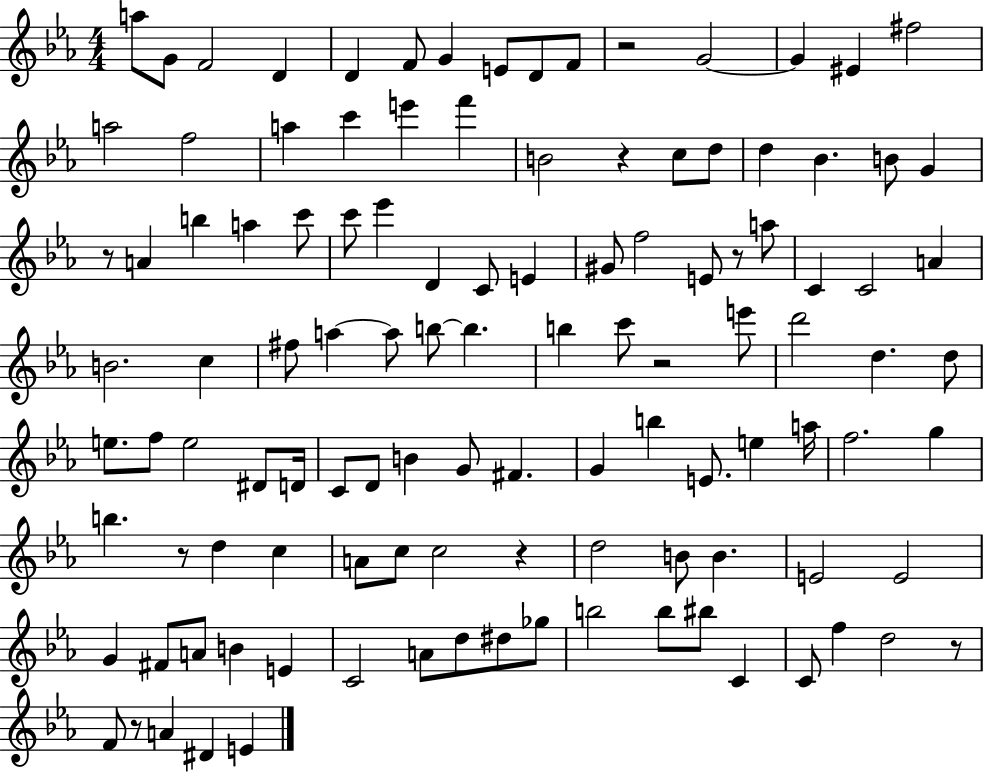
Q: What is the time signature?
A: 4/4